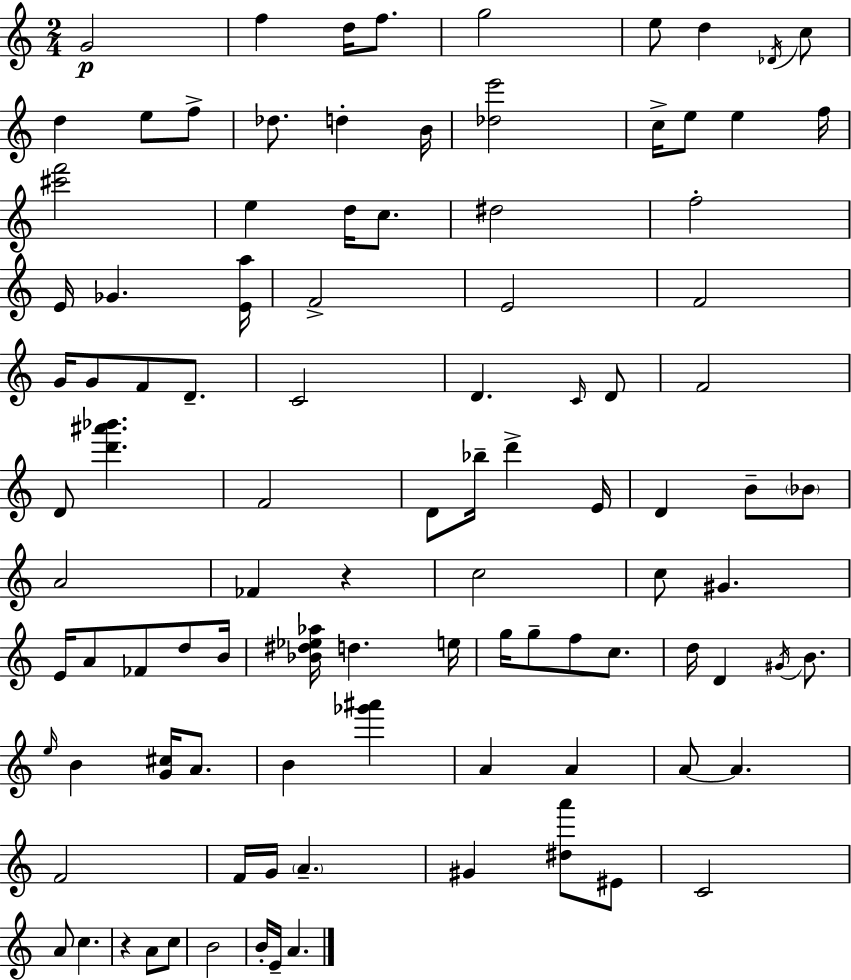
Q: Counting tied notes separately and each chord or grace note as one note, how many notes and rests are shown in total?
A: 100